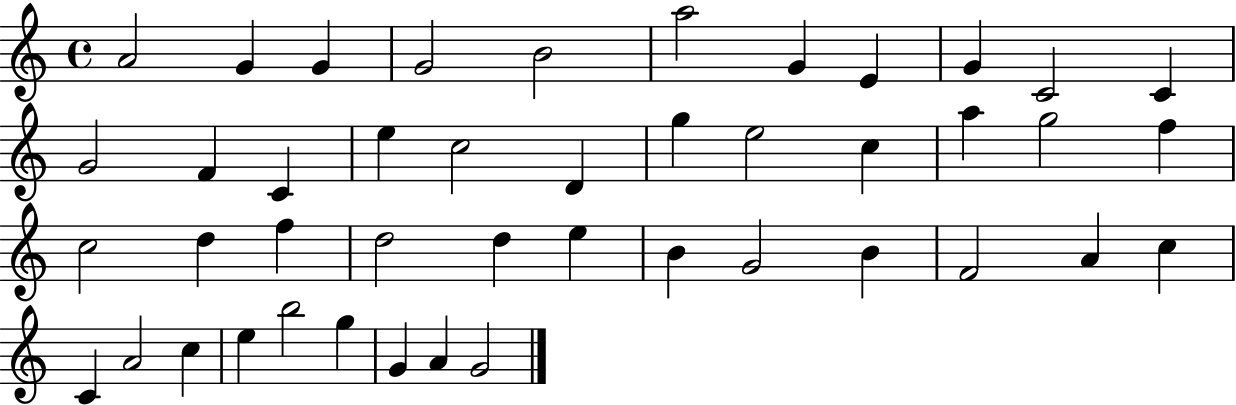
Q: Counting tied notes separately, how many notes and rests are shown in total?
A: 44